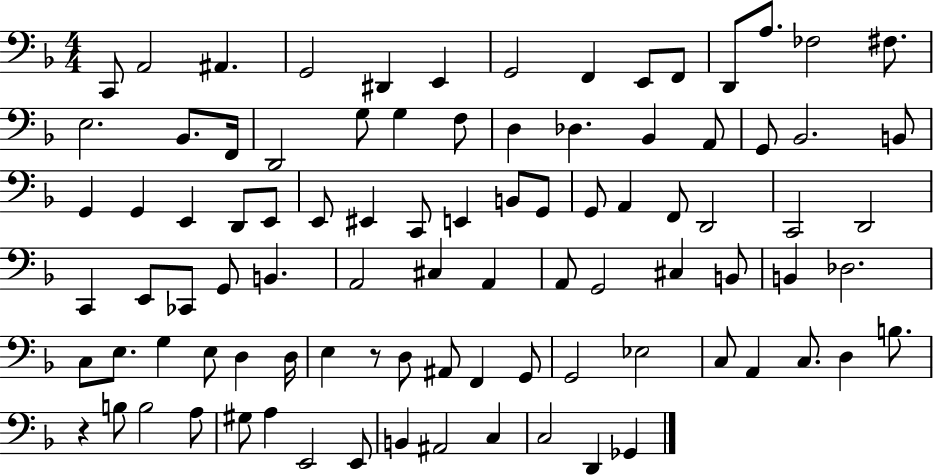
C2/e A2/h A#2/q. G2/h D#2/q E2/q G2/h F2/q E2/e F2/e D2/e A3/e. Fb3/h F#3/e. E3/h. Bb2/e. F2/s D2/h G3/e G3/q F3/e D3/q Db3/q. Bb2/q A2/e G2/e Bb2/h. B2/e G2/q G2/q E2/q D2/e E2/e E2/e E#2/q C2/e E2/q B2/e G2/e G2/e A2/q F2/e D2/h C2/h D2/h C2/q E2/e Cb2/e G2/e B2/q. A2/h C#3/q A2/q A2/e G2/h C#3/q B2/e B2/q Db3/h. C3/e E3/e. G3/q E3/e D3/q D3/s E3/q R/e D3/e A#2/e F2/q G2/e G2/h Eb3/h C3/e A2/q C3/e. D3/q B3/e. R/q B3/e B3/h A3/e G#3/e A3/q E2/h E2/e B2/q A#2/h C3/q C3/h D2/q Gb2/q